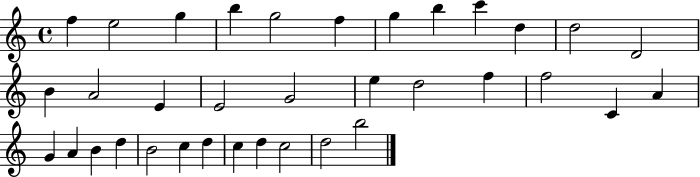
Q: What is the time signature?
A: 4/4